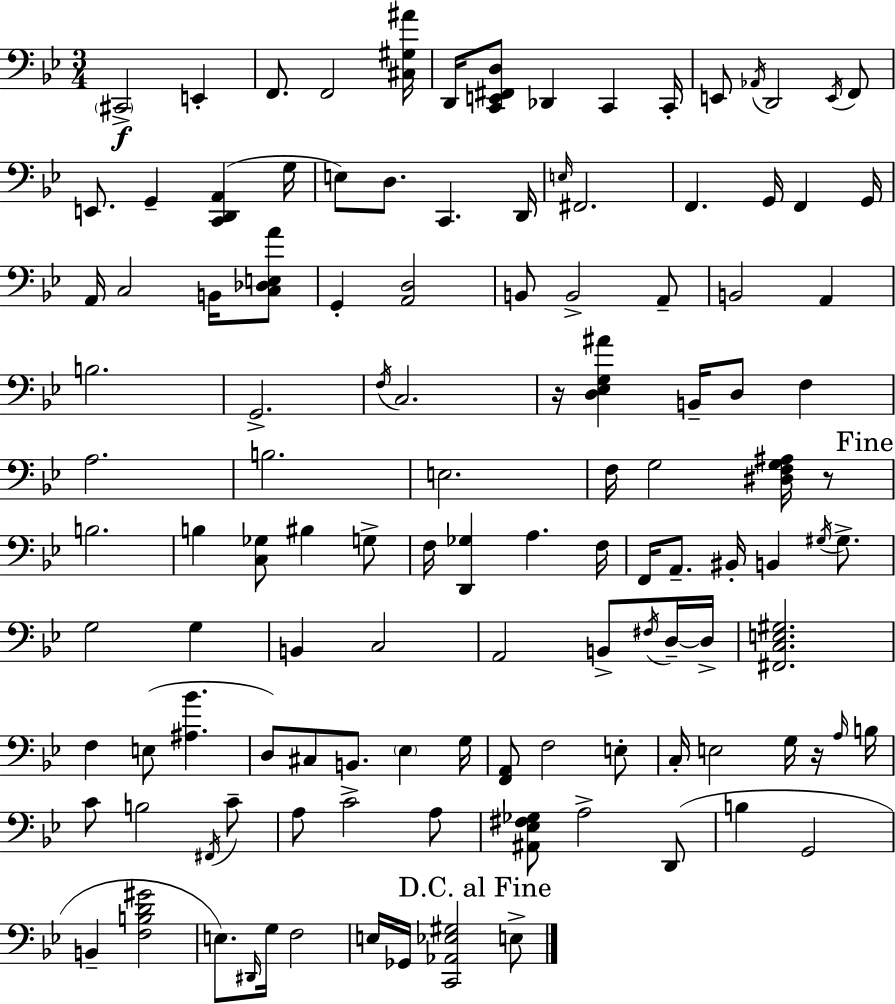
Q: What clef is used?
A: bass